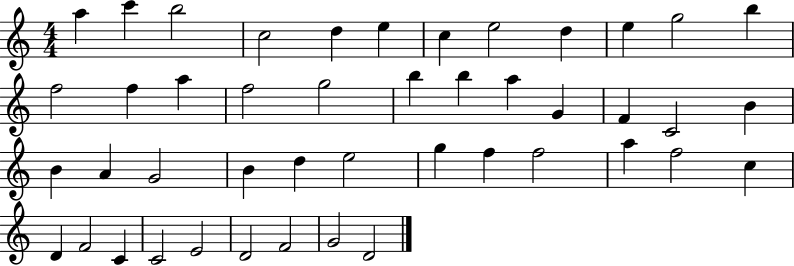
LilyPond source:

{
  \clef treble
  \numericTimeSignature
  \time 4/4
  \key c \major
  a''4 c'''4 b''2 | c''2 d''4 e''4 | c''4 e''2 d''4 | e''4 g''2 b''4 | \break f''2 f''4 a''4 | f''2 g''2 | b''4 b''4 a''4 g'4 | f'4 c'2 b'4 | \break b'4 a'4 g'2 | b'4 d''4 e''2 | g''4 f''4 f''2 | a''4 f''2 c''4 | \break d'4 f'2 c'4 | c'2 e'2 | d'2 f'2 | g'2 d'2 | \break \bar "|."
}